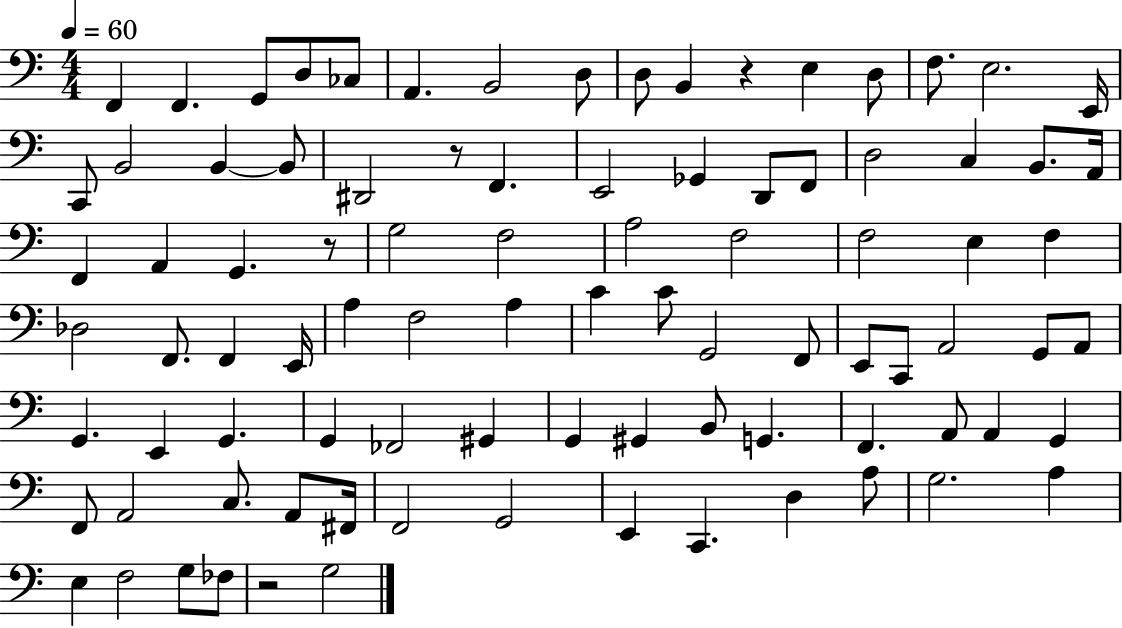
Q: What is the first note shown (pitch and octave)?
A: F2